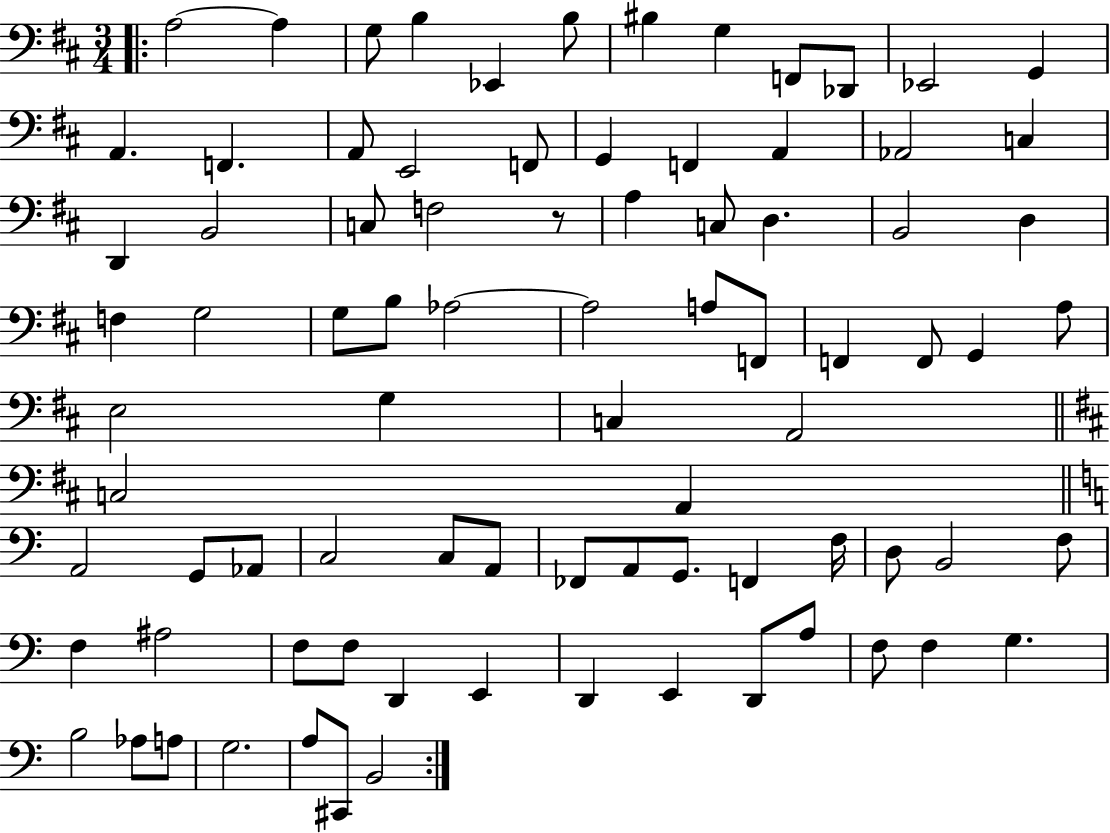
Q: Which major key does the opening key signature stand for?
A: D major